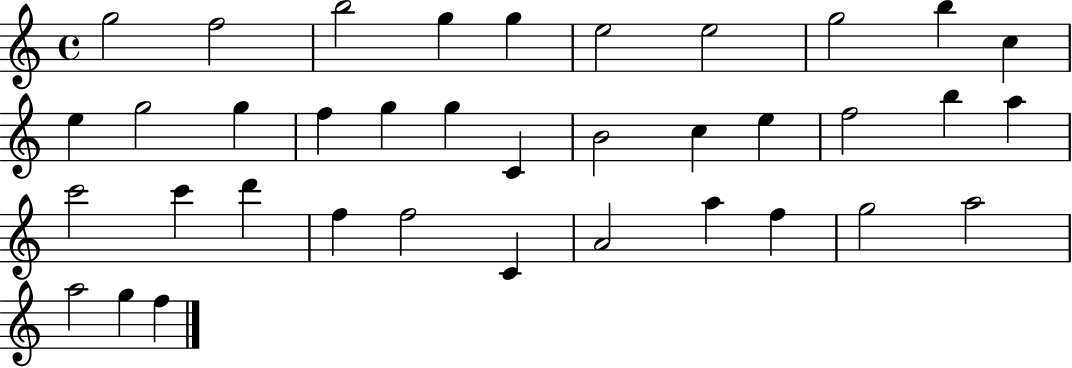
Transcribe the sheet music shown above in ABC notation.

X:1
T:
M:C
L:1/8
K:C
g4 f4 | b4 g2 g2 | e4 e4 | g4 b2 c2 |
e2 g4 g2 | f2 g2 g2 C2 | B4 c2 e2 | f4 b2 a2 |
c'4 c'2 d'2 | f2 f4 C2 | A4 a2 f2 | g4 a4 |
a4 g2 f2 |]